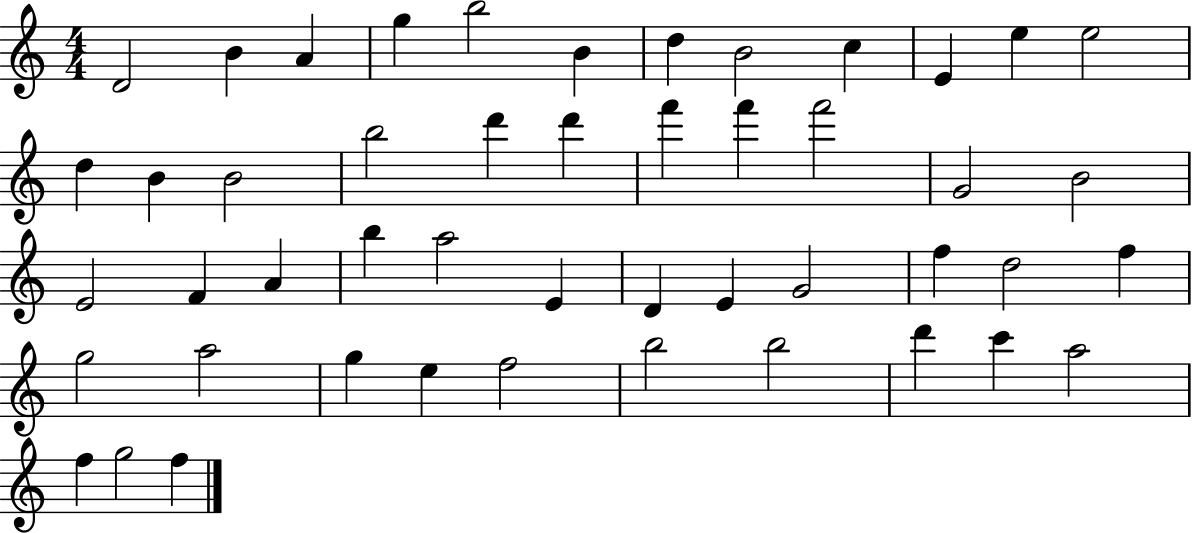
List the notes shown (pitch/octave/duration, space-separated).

D4/h B4/q A4/q G5/q B5/h B4/q D5/q B4/h C5/q E4/q E5/q E5/h D5/q B4/q B4/h B5/h D6/q D6/q F6/q F6/q F6/h G4/h B4/h E4/h F4/q A4/q B5/q A5/h E4/q D4/q E4/q G4/h F5/q D5/h F5/q G5/h A5/h G5/q E5/q F5/h B5/h B5/h D6/q C6/q A5/h F5/q G5/h F5/q